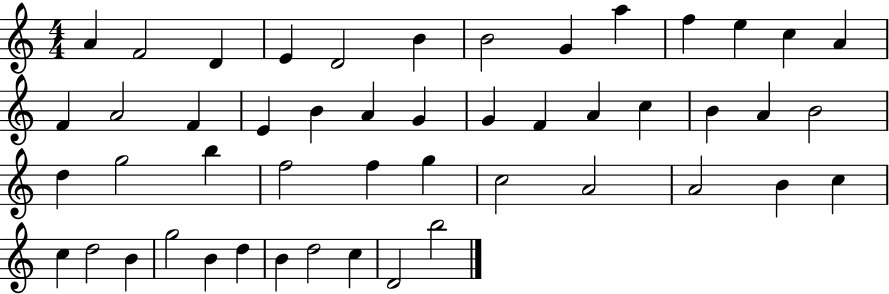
{
  \clef treble
  \numericTimeSignature
  \time 4/4
  \key c \major
  a'4 f'2 d'4 | e'4 d'2 b'4 | b'2 g'4 a''4 | f''4 e''4 c''4 a'4 | \break f'4 a'2 f'4 | e'4 b'4 a'4 g'4 | g'4 f'4 a'4 c''4 | b'4 a'4 b'2 | \break d''4 g''2 b''4 | f''2 f''4 g''4 | c''2 a'2 | a'2 b'4 c''4 | \break c''4 d''2 b'4 | g''2 b'4 d''4 | b'4 d''2 c''4 | d'2 b''2 | \break \bar "|."
}